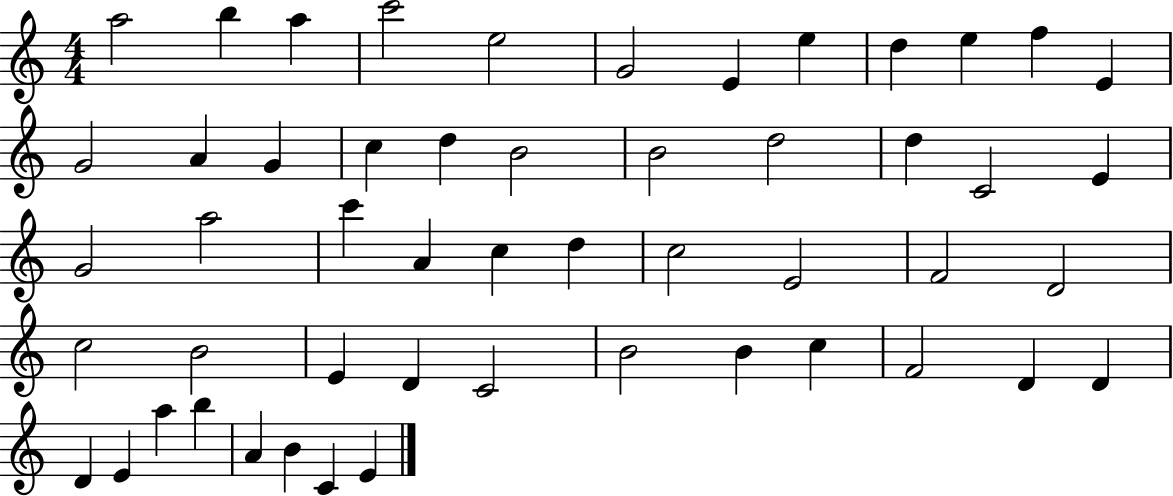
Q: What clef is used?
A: treble